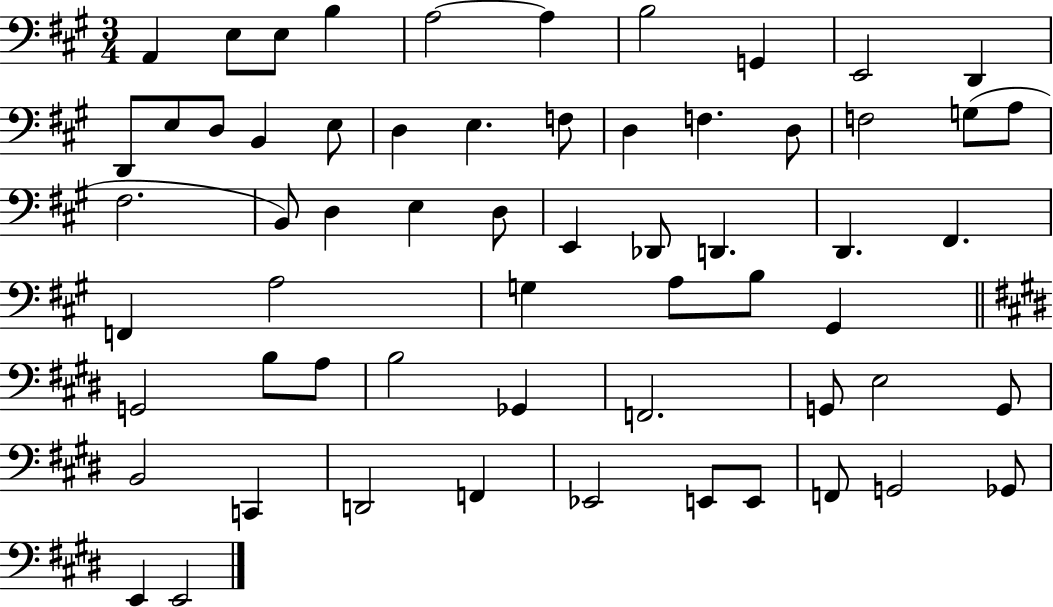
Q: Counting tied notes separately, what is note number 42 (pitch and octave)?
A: B3